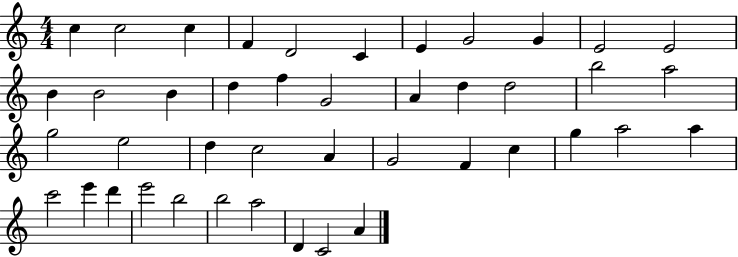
X:1
T:
M:4/4
L:1/8
K:C
c2 c4 c2 | F2 D4 C2 | E2 G4 G2 | E4 E4 |
B2 B4 B2 | d2 f2 G4 | A2 d2 d4 | b4 a4 |
g4 e4 | d2 c4 A2 | G4 F2 c2 | g2 a4 a2 |
c'4 e'2 d'2 | e'4 b4 | b4 a4 | D2 C4 A2 |]